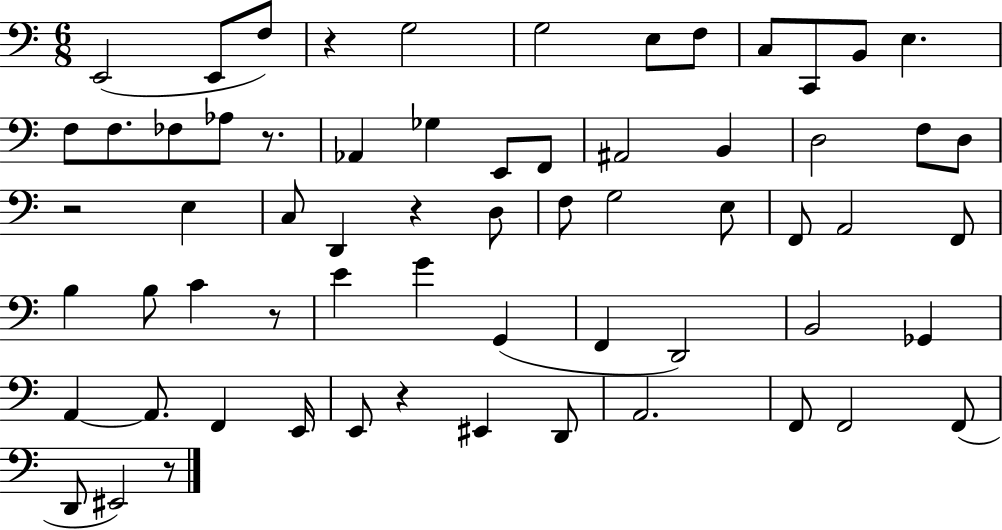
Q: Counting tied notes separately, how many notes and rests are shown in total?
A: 64